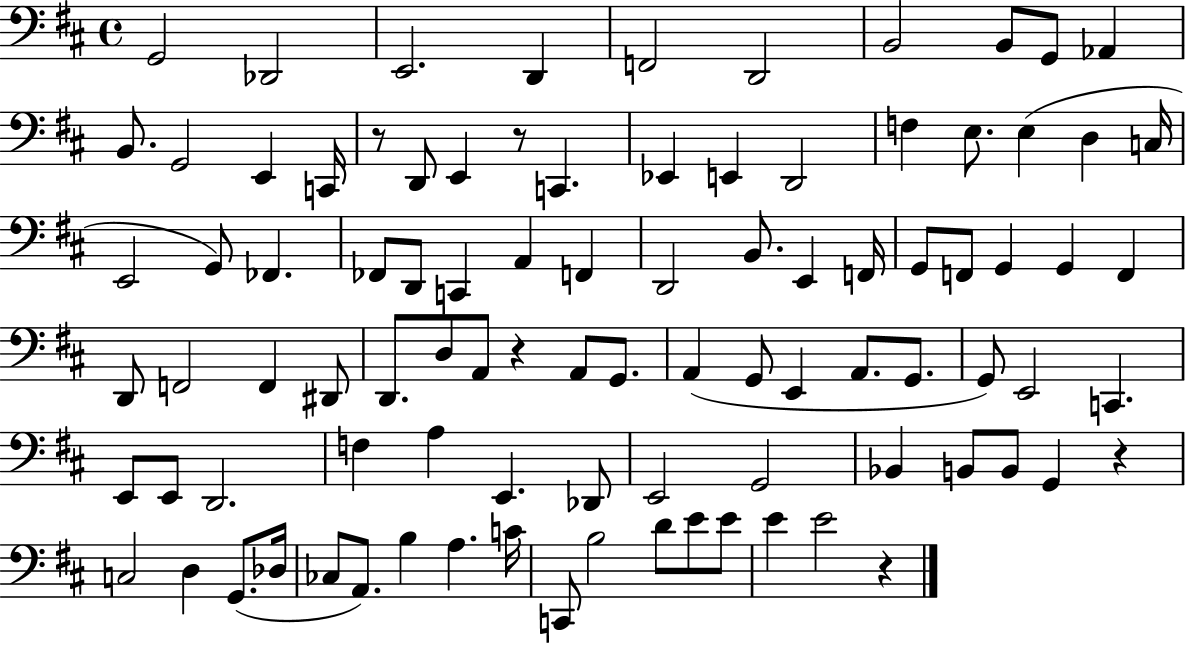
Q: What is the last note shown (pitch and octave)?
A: E4